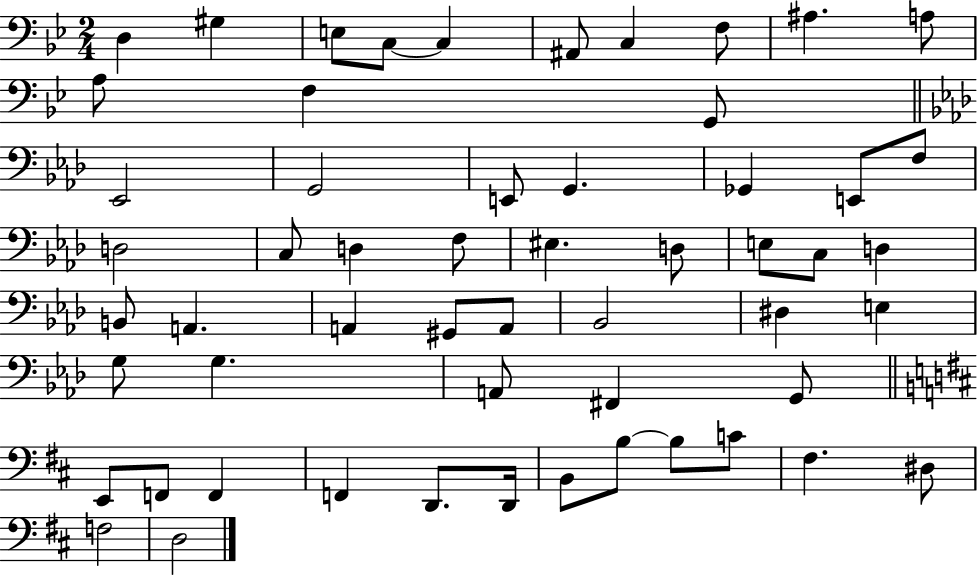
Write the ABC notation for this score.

X:1
T:
M:2/4
L:1/8
K:Bb clef=bass
D,2 ^G,2 | =E, C,- C,2 | ^A,, C,2 F, | ^A,3 =A, |
A, F,2 G,, ||
K:Ab clef=bass
E,,4 | G,,4 | =E,, G,,3 | _G,,2 =E,, F, |
=D,4 | C, =D,2 F, | ^E,3 =D, | =E, C, =D,2 |
=B,, =A,,3 | =A,,2 ^G,, =A,, | B,,4 | ^D,2 =E,2 |
G, G,3 | =A,, ^F,,2 G,, ||
K:D clef=bass
E,, =F,, =F,,2 | =F,,2 D,,3/2 D,,/2 | B,, B,- B, =C | F,3 ^D, |
=F,4 | D,4 |]